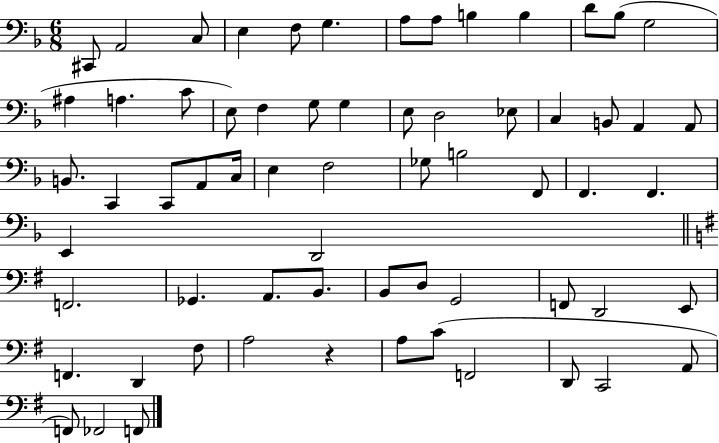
{
  \clef bass
  \numericTimeSignature
  \time 6/8
  \key f \major
  cis,8 a,2 c8 | e4 f8 g4. | a8 a8 b4 b4 | d'8 bes8( g2 | \break ais4 a4. c'8 | e8) f4 g8 g4 | e8 d2 ees8 | c4 b,8 a,4 a,8 | \break b,8. c,4 c,8 a,8 c16 | e4 f2 | ges8 b2 f,8 | f,4. f,4. | \break e,4 d,2 | \bar "||" \break \key g \major f,2. | ges,4. a,8. b,8. | b,8 d8 g,2 | f,8 d,2 e,8 | \break f,4. d,4 fis8 | a2 r4 | a8 c'8( f,2 | d,8 c,2 a,8 | \break f,8) fes,2 f,8 | \bar "|."
}